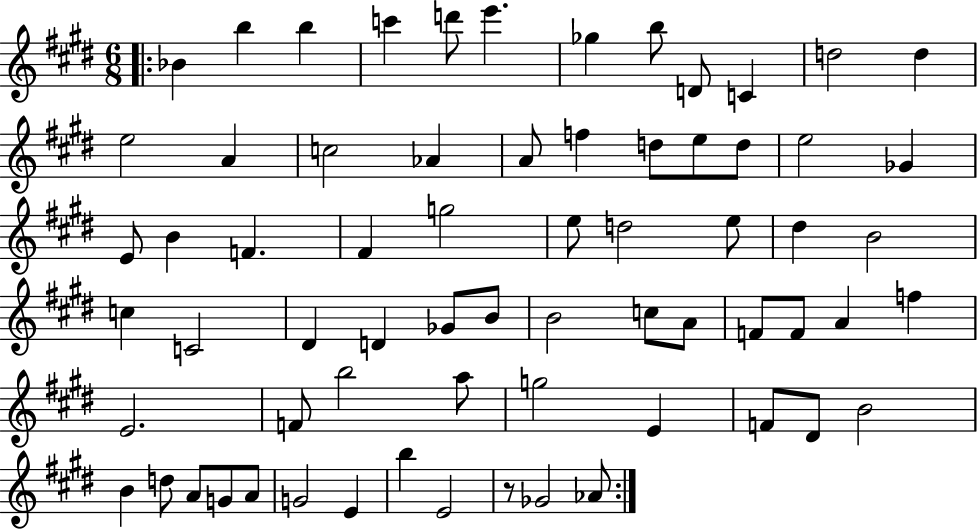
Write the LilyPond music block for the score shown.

{
  \clef treble
  \numericTimeSignature
  \time 6/8
  \key e \major
  \repeat volta 2 { \bar ".|:" bes'4 b''4 b''4 | c'''4 d'''8 e'''4. | ges''4 b''8 d'8 c'4 | d''2 d''4 | \break e''2 a'4 | c''2 aes'4 | a'8 f''4 d''8 e''8 d''8 | e''2 ges'4 | \break e'8 b'4 f'4. | fis'4 g''2 | e''8 d''2 e''8 | dis''4 b'2 | \break c''4 c'2 | dis'4 d'4 ges'8 b'8 | b'2 c''8 a'8 | f'8 f'8 a'4 f''4 | \break e'2. | f'8 b''2 a''8 | g''2 e'4 | f'8 dis'8 b'2 | \break b'4 d''8 a'8 g'8 a'8 | g'2 e'4 | b''4 e'2 | r8 ges'2 aes'8 | \break }
}